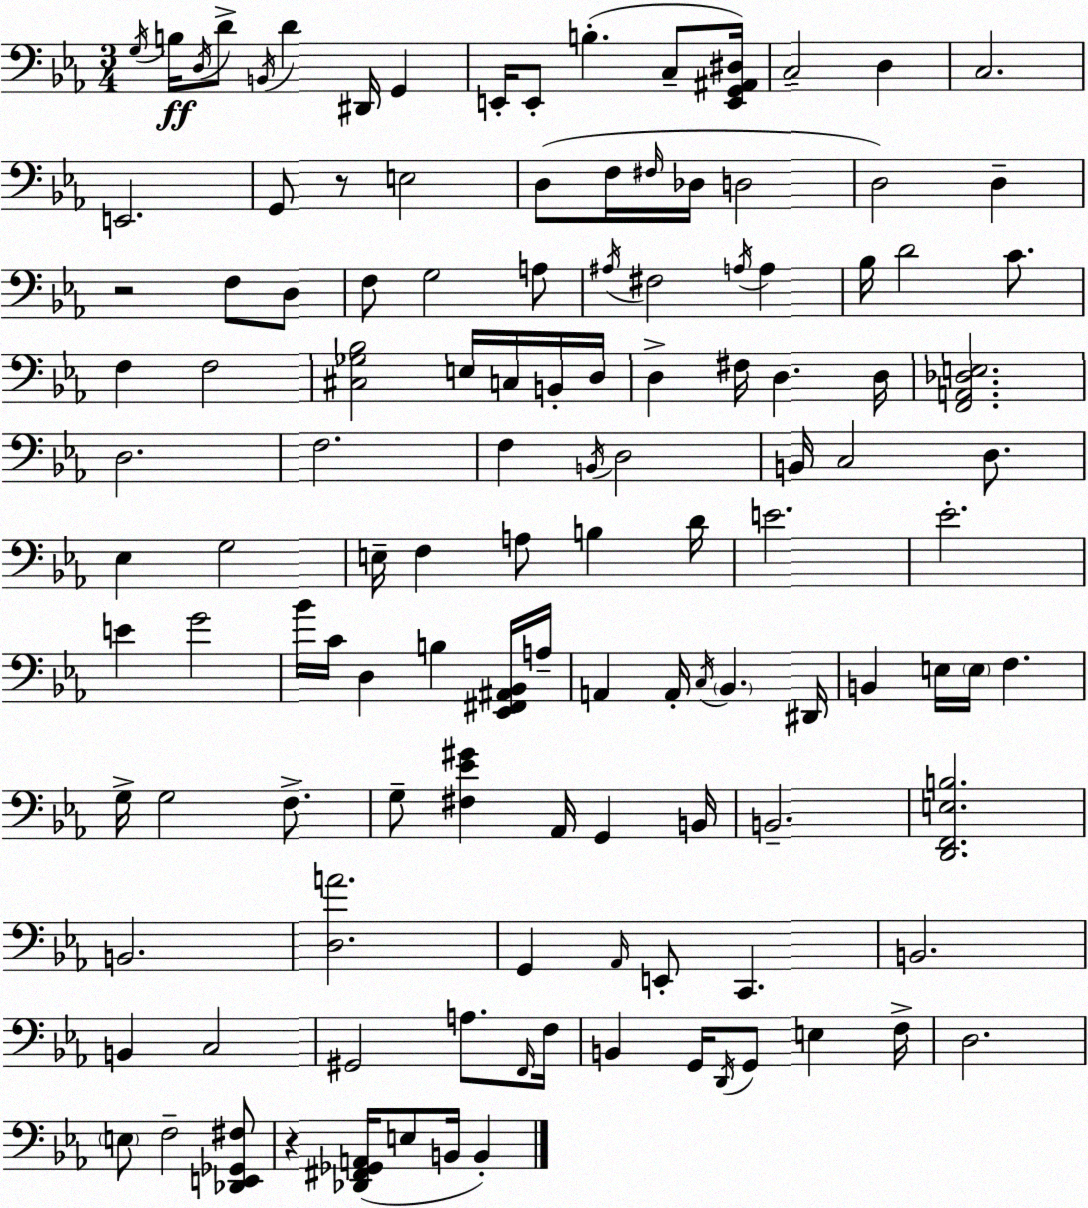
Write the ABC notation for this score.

X:1
T:
M:3/4
L:1/8
K:Eb clef=bass
{/G,/2} !ff!=B,/2 {/D,/2} !accent!D {/=B,,/2} D2 ^D,,/2 G,,2 | .=E,,/2 .=E,, (.=B,3 !tenuto!C, [=E,,G,,^A,,^D,]/2) | !tenuto!C,4 D,2 | C,6 |
=E,,6 | G,, z =E,4 | (D, F,/2 {^F,/2} _D,/2 =D,4 | D,4) !tenuto!D,2 |
z4 F, D, | F, G,4 =A, | {/^A,/2} ^F,4 {/=A,/2} =A,2 | B,/2 D4 C3/2 |
F,2 F,4 | [^C,_G,B,]4 =E,/2 =C,/2 .=B,,/2 D,/2 | !accent!D,2 ^F,/2 D,3 D,/2 | [F,,=A,,_D,=E,]6 |
D,6 | F,6 | F,2 {/=B,,/2} D,4 | =B,,/2 C,4 D,3/2 |
E,2 G,4 | !tenuto!=E,/2 F,2 =A, =B,2 D/2 | =E6 | .E6 |
=E2 G4 | B/2 C/2 D,2 =B,2 [E,,^F,,^A,,_B,,]/2 !tenuto!=A,/2 | =A,,2 .=A,,/2 {/C,/2} B,,3 ^D,,/2 | =B,,2 =E,/2 =E,/2 F,3 |
!accent!G,/2 G,4 !accent!F,3/2 | !tenuto!G, [^F,E^G]2 A,,/2 =G,,2 =B,,/2 | !tenuto!=B,,6 | [D,,F,,=E,=B,]6 |
=B,,6 | [D,=A]6 | G,,2 {A,,/2} .=E,, C,,3 | =B,,6 |
=B,,2 C,4 | ^G,,4 =A,3/2 {F,,/2} F,/2 | =B,,2 G,,/2 {/D,,/2} G,, =E,2 !accent!F,/2 | D,6 |
=E, !tenuto!F,4 [_D,,=E,,_G,,^F,] | z2 ([_D,,^F,,_G,,=A,,]/2 =E, =B,,/2 .=B,,2) |]